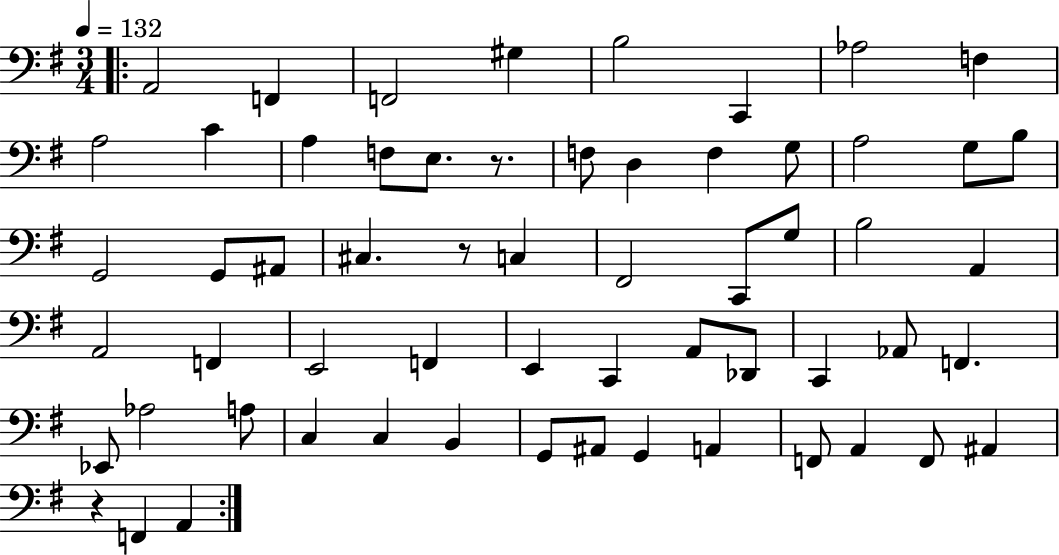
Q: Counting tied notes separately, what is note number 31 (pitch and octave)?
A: A2